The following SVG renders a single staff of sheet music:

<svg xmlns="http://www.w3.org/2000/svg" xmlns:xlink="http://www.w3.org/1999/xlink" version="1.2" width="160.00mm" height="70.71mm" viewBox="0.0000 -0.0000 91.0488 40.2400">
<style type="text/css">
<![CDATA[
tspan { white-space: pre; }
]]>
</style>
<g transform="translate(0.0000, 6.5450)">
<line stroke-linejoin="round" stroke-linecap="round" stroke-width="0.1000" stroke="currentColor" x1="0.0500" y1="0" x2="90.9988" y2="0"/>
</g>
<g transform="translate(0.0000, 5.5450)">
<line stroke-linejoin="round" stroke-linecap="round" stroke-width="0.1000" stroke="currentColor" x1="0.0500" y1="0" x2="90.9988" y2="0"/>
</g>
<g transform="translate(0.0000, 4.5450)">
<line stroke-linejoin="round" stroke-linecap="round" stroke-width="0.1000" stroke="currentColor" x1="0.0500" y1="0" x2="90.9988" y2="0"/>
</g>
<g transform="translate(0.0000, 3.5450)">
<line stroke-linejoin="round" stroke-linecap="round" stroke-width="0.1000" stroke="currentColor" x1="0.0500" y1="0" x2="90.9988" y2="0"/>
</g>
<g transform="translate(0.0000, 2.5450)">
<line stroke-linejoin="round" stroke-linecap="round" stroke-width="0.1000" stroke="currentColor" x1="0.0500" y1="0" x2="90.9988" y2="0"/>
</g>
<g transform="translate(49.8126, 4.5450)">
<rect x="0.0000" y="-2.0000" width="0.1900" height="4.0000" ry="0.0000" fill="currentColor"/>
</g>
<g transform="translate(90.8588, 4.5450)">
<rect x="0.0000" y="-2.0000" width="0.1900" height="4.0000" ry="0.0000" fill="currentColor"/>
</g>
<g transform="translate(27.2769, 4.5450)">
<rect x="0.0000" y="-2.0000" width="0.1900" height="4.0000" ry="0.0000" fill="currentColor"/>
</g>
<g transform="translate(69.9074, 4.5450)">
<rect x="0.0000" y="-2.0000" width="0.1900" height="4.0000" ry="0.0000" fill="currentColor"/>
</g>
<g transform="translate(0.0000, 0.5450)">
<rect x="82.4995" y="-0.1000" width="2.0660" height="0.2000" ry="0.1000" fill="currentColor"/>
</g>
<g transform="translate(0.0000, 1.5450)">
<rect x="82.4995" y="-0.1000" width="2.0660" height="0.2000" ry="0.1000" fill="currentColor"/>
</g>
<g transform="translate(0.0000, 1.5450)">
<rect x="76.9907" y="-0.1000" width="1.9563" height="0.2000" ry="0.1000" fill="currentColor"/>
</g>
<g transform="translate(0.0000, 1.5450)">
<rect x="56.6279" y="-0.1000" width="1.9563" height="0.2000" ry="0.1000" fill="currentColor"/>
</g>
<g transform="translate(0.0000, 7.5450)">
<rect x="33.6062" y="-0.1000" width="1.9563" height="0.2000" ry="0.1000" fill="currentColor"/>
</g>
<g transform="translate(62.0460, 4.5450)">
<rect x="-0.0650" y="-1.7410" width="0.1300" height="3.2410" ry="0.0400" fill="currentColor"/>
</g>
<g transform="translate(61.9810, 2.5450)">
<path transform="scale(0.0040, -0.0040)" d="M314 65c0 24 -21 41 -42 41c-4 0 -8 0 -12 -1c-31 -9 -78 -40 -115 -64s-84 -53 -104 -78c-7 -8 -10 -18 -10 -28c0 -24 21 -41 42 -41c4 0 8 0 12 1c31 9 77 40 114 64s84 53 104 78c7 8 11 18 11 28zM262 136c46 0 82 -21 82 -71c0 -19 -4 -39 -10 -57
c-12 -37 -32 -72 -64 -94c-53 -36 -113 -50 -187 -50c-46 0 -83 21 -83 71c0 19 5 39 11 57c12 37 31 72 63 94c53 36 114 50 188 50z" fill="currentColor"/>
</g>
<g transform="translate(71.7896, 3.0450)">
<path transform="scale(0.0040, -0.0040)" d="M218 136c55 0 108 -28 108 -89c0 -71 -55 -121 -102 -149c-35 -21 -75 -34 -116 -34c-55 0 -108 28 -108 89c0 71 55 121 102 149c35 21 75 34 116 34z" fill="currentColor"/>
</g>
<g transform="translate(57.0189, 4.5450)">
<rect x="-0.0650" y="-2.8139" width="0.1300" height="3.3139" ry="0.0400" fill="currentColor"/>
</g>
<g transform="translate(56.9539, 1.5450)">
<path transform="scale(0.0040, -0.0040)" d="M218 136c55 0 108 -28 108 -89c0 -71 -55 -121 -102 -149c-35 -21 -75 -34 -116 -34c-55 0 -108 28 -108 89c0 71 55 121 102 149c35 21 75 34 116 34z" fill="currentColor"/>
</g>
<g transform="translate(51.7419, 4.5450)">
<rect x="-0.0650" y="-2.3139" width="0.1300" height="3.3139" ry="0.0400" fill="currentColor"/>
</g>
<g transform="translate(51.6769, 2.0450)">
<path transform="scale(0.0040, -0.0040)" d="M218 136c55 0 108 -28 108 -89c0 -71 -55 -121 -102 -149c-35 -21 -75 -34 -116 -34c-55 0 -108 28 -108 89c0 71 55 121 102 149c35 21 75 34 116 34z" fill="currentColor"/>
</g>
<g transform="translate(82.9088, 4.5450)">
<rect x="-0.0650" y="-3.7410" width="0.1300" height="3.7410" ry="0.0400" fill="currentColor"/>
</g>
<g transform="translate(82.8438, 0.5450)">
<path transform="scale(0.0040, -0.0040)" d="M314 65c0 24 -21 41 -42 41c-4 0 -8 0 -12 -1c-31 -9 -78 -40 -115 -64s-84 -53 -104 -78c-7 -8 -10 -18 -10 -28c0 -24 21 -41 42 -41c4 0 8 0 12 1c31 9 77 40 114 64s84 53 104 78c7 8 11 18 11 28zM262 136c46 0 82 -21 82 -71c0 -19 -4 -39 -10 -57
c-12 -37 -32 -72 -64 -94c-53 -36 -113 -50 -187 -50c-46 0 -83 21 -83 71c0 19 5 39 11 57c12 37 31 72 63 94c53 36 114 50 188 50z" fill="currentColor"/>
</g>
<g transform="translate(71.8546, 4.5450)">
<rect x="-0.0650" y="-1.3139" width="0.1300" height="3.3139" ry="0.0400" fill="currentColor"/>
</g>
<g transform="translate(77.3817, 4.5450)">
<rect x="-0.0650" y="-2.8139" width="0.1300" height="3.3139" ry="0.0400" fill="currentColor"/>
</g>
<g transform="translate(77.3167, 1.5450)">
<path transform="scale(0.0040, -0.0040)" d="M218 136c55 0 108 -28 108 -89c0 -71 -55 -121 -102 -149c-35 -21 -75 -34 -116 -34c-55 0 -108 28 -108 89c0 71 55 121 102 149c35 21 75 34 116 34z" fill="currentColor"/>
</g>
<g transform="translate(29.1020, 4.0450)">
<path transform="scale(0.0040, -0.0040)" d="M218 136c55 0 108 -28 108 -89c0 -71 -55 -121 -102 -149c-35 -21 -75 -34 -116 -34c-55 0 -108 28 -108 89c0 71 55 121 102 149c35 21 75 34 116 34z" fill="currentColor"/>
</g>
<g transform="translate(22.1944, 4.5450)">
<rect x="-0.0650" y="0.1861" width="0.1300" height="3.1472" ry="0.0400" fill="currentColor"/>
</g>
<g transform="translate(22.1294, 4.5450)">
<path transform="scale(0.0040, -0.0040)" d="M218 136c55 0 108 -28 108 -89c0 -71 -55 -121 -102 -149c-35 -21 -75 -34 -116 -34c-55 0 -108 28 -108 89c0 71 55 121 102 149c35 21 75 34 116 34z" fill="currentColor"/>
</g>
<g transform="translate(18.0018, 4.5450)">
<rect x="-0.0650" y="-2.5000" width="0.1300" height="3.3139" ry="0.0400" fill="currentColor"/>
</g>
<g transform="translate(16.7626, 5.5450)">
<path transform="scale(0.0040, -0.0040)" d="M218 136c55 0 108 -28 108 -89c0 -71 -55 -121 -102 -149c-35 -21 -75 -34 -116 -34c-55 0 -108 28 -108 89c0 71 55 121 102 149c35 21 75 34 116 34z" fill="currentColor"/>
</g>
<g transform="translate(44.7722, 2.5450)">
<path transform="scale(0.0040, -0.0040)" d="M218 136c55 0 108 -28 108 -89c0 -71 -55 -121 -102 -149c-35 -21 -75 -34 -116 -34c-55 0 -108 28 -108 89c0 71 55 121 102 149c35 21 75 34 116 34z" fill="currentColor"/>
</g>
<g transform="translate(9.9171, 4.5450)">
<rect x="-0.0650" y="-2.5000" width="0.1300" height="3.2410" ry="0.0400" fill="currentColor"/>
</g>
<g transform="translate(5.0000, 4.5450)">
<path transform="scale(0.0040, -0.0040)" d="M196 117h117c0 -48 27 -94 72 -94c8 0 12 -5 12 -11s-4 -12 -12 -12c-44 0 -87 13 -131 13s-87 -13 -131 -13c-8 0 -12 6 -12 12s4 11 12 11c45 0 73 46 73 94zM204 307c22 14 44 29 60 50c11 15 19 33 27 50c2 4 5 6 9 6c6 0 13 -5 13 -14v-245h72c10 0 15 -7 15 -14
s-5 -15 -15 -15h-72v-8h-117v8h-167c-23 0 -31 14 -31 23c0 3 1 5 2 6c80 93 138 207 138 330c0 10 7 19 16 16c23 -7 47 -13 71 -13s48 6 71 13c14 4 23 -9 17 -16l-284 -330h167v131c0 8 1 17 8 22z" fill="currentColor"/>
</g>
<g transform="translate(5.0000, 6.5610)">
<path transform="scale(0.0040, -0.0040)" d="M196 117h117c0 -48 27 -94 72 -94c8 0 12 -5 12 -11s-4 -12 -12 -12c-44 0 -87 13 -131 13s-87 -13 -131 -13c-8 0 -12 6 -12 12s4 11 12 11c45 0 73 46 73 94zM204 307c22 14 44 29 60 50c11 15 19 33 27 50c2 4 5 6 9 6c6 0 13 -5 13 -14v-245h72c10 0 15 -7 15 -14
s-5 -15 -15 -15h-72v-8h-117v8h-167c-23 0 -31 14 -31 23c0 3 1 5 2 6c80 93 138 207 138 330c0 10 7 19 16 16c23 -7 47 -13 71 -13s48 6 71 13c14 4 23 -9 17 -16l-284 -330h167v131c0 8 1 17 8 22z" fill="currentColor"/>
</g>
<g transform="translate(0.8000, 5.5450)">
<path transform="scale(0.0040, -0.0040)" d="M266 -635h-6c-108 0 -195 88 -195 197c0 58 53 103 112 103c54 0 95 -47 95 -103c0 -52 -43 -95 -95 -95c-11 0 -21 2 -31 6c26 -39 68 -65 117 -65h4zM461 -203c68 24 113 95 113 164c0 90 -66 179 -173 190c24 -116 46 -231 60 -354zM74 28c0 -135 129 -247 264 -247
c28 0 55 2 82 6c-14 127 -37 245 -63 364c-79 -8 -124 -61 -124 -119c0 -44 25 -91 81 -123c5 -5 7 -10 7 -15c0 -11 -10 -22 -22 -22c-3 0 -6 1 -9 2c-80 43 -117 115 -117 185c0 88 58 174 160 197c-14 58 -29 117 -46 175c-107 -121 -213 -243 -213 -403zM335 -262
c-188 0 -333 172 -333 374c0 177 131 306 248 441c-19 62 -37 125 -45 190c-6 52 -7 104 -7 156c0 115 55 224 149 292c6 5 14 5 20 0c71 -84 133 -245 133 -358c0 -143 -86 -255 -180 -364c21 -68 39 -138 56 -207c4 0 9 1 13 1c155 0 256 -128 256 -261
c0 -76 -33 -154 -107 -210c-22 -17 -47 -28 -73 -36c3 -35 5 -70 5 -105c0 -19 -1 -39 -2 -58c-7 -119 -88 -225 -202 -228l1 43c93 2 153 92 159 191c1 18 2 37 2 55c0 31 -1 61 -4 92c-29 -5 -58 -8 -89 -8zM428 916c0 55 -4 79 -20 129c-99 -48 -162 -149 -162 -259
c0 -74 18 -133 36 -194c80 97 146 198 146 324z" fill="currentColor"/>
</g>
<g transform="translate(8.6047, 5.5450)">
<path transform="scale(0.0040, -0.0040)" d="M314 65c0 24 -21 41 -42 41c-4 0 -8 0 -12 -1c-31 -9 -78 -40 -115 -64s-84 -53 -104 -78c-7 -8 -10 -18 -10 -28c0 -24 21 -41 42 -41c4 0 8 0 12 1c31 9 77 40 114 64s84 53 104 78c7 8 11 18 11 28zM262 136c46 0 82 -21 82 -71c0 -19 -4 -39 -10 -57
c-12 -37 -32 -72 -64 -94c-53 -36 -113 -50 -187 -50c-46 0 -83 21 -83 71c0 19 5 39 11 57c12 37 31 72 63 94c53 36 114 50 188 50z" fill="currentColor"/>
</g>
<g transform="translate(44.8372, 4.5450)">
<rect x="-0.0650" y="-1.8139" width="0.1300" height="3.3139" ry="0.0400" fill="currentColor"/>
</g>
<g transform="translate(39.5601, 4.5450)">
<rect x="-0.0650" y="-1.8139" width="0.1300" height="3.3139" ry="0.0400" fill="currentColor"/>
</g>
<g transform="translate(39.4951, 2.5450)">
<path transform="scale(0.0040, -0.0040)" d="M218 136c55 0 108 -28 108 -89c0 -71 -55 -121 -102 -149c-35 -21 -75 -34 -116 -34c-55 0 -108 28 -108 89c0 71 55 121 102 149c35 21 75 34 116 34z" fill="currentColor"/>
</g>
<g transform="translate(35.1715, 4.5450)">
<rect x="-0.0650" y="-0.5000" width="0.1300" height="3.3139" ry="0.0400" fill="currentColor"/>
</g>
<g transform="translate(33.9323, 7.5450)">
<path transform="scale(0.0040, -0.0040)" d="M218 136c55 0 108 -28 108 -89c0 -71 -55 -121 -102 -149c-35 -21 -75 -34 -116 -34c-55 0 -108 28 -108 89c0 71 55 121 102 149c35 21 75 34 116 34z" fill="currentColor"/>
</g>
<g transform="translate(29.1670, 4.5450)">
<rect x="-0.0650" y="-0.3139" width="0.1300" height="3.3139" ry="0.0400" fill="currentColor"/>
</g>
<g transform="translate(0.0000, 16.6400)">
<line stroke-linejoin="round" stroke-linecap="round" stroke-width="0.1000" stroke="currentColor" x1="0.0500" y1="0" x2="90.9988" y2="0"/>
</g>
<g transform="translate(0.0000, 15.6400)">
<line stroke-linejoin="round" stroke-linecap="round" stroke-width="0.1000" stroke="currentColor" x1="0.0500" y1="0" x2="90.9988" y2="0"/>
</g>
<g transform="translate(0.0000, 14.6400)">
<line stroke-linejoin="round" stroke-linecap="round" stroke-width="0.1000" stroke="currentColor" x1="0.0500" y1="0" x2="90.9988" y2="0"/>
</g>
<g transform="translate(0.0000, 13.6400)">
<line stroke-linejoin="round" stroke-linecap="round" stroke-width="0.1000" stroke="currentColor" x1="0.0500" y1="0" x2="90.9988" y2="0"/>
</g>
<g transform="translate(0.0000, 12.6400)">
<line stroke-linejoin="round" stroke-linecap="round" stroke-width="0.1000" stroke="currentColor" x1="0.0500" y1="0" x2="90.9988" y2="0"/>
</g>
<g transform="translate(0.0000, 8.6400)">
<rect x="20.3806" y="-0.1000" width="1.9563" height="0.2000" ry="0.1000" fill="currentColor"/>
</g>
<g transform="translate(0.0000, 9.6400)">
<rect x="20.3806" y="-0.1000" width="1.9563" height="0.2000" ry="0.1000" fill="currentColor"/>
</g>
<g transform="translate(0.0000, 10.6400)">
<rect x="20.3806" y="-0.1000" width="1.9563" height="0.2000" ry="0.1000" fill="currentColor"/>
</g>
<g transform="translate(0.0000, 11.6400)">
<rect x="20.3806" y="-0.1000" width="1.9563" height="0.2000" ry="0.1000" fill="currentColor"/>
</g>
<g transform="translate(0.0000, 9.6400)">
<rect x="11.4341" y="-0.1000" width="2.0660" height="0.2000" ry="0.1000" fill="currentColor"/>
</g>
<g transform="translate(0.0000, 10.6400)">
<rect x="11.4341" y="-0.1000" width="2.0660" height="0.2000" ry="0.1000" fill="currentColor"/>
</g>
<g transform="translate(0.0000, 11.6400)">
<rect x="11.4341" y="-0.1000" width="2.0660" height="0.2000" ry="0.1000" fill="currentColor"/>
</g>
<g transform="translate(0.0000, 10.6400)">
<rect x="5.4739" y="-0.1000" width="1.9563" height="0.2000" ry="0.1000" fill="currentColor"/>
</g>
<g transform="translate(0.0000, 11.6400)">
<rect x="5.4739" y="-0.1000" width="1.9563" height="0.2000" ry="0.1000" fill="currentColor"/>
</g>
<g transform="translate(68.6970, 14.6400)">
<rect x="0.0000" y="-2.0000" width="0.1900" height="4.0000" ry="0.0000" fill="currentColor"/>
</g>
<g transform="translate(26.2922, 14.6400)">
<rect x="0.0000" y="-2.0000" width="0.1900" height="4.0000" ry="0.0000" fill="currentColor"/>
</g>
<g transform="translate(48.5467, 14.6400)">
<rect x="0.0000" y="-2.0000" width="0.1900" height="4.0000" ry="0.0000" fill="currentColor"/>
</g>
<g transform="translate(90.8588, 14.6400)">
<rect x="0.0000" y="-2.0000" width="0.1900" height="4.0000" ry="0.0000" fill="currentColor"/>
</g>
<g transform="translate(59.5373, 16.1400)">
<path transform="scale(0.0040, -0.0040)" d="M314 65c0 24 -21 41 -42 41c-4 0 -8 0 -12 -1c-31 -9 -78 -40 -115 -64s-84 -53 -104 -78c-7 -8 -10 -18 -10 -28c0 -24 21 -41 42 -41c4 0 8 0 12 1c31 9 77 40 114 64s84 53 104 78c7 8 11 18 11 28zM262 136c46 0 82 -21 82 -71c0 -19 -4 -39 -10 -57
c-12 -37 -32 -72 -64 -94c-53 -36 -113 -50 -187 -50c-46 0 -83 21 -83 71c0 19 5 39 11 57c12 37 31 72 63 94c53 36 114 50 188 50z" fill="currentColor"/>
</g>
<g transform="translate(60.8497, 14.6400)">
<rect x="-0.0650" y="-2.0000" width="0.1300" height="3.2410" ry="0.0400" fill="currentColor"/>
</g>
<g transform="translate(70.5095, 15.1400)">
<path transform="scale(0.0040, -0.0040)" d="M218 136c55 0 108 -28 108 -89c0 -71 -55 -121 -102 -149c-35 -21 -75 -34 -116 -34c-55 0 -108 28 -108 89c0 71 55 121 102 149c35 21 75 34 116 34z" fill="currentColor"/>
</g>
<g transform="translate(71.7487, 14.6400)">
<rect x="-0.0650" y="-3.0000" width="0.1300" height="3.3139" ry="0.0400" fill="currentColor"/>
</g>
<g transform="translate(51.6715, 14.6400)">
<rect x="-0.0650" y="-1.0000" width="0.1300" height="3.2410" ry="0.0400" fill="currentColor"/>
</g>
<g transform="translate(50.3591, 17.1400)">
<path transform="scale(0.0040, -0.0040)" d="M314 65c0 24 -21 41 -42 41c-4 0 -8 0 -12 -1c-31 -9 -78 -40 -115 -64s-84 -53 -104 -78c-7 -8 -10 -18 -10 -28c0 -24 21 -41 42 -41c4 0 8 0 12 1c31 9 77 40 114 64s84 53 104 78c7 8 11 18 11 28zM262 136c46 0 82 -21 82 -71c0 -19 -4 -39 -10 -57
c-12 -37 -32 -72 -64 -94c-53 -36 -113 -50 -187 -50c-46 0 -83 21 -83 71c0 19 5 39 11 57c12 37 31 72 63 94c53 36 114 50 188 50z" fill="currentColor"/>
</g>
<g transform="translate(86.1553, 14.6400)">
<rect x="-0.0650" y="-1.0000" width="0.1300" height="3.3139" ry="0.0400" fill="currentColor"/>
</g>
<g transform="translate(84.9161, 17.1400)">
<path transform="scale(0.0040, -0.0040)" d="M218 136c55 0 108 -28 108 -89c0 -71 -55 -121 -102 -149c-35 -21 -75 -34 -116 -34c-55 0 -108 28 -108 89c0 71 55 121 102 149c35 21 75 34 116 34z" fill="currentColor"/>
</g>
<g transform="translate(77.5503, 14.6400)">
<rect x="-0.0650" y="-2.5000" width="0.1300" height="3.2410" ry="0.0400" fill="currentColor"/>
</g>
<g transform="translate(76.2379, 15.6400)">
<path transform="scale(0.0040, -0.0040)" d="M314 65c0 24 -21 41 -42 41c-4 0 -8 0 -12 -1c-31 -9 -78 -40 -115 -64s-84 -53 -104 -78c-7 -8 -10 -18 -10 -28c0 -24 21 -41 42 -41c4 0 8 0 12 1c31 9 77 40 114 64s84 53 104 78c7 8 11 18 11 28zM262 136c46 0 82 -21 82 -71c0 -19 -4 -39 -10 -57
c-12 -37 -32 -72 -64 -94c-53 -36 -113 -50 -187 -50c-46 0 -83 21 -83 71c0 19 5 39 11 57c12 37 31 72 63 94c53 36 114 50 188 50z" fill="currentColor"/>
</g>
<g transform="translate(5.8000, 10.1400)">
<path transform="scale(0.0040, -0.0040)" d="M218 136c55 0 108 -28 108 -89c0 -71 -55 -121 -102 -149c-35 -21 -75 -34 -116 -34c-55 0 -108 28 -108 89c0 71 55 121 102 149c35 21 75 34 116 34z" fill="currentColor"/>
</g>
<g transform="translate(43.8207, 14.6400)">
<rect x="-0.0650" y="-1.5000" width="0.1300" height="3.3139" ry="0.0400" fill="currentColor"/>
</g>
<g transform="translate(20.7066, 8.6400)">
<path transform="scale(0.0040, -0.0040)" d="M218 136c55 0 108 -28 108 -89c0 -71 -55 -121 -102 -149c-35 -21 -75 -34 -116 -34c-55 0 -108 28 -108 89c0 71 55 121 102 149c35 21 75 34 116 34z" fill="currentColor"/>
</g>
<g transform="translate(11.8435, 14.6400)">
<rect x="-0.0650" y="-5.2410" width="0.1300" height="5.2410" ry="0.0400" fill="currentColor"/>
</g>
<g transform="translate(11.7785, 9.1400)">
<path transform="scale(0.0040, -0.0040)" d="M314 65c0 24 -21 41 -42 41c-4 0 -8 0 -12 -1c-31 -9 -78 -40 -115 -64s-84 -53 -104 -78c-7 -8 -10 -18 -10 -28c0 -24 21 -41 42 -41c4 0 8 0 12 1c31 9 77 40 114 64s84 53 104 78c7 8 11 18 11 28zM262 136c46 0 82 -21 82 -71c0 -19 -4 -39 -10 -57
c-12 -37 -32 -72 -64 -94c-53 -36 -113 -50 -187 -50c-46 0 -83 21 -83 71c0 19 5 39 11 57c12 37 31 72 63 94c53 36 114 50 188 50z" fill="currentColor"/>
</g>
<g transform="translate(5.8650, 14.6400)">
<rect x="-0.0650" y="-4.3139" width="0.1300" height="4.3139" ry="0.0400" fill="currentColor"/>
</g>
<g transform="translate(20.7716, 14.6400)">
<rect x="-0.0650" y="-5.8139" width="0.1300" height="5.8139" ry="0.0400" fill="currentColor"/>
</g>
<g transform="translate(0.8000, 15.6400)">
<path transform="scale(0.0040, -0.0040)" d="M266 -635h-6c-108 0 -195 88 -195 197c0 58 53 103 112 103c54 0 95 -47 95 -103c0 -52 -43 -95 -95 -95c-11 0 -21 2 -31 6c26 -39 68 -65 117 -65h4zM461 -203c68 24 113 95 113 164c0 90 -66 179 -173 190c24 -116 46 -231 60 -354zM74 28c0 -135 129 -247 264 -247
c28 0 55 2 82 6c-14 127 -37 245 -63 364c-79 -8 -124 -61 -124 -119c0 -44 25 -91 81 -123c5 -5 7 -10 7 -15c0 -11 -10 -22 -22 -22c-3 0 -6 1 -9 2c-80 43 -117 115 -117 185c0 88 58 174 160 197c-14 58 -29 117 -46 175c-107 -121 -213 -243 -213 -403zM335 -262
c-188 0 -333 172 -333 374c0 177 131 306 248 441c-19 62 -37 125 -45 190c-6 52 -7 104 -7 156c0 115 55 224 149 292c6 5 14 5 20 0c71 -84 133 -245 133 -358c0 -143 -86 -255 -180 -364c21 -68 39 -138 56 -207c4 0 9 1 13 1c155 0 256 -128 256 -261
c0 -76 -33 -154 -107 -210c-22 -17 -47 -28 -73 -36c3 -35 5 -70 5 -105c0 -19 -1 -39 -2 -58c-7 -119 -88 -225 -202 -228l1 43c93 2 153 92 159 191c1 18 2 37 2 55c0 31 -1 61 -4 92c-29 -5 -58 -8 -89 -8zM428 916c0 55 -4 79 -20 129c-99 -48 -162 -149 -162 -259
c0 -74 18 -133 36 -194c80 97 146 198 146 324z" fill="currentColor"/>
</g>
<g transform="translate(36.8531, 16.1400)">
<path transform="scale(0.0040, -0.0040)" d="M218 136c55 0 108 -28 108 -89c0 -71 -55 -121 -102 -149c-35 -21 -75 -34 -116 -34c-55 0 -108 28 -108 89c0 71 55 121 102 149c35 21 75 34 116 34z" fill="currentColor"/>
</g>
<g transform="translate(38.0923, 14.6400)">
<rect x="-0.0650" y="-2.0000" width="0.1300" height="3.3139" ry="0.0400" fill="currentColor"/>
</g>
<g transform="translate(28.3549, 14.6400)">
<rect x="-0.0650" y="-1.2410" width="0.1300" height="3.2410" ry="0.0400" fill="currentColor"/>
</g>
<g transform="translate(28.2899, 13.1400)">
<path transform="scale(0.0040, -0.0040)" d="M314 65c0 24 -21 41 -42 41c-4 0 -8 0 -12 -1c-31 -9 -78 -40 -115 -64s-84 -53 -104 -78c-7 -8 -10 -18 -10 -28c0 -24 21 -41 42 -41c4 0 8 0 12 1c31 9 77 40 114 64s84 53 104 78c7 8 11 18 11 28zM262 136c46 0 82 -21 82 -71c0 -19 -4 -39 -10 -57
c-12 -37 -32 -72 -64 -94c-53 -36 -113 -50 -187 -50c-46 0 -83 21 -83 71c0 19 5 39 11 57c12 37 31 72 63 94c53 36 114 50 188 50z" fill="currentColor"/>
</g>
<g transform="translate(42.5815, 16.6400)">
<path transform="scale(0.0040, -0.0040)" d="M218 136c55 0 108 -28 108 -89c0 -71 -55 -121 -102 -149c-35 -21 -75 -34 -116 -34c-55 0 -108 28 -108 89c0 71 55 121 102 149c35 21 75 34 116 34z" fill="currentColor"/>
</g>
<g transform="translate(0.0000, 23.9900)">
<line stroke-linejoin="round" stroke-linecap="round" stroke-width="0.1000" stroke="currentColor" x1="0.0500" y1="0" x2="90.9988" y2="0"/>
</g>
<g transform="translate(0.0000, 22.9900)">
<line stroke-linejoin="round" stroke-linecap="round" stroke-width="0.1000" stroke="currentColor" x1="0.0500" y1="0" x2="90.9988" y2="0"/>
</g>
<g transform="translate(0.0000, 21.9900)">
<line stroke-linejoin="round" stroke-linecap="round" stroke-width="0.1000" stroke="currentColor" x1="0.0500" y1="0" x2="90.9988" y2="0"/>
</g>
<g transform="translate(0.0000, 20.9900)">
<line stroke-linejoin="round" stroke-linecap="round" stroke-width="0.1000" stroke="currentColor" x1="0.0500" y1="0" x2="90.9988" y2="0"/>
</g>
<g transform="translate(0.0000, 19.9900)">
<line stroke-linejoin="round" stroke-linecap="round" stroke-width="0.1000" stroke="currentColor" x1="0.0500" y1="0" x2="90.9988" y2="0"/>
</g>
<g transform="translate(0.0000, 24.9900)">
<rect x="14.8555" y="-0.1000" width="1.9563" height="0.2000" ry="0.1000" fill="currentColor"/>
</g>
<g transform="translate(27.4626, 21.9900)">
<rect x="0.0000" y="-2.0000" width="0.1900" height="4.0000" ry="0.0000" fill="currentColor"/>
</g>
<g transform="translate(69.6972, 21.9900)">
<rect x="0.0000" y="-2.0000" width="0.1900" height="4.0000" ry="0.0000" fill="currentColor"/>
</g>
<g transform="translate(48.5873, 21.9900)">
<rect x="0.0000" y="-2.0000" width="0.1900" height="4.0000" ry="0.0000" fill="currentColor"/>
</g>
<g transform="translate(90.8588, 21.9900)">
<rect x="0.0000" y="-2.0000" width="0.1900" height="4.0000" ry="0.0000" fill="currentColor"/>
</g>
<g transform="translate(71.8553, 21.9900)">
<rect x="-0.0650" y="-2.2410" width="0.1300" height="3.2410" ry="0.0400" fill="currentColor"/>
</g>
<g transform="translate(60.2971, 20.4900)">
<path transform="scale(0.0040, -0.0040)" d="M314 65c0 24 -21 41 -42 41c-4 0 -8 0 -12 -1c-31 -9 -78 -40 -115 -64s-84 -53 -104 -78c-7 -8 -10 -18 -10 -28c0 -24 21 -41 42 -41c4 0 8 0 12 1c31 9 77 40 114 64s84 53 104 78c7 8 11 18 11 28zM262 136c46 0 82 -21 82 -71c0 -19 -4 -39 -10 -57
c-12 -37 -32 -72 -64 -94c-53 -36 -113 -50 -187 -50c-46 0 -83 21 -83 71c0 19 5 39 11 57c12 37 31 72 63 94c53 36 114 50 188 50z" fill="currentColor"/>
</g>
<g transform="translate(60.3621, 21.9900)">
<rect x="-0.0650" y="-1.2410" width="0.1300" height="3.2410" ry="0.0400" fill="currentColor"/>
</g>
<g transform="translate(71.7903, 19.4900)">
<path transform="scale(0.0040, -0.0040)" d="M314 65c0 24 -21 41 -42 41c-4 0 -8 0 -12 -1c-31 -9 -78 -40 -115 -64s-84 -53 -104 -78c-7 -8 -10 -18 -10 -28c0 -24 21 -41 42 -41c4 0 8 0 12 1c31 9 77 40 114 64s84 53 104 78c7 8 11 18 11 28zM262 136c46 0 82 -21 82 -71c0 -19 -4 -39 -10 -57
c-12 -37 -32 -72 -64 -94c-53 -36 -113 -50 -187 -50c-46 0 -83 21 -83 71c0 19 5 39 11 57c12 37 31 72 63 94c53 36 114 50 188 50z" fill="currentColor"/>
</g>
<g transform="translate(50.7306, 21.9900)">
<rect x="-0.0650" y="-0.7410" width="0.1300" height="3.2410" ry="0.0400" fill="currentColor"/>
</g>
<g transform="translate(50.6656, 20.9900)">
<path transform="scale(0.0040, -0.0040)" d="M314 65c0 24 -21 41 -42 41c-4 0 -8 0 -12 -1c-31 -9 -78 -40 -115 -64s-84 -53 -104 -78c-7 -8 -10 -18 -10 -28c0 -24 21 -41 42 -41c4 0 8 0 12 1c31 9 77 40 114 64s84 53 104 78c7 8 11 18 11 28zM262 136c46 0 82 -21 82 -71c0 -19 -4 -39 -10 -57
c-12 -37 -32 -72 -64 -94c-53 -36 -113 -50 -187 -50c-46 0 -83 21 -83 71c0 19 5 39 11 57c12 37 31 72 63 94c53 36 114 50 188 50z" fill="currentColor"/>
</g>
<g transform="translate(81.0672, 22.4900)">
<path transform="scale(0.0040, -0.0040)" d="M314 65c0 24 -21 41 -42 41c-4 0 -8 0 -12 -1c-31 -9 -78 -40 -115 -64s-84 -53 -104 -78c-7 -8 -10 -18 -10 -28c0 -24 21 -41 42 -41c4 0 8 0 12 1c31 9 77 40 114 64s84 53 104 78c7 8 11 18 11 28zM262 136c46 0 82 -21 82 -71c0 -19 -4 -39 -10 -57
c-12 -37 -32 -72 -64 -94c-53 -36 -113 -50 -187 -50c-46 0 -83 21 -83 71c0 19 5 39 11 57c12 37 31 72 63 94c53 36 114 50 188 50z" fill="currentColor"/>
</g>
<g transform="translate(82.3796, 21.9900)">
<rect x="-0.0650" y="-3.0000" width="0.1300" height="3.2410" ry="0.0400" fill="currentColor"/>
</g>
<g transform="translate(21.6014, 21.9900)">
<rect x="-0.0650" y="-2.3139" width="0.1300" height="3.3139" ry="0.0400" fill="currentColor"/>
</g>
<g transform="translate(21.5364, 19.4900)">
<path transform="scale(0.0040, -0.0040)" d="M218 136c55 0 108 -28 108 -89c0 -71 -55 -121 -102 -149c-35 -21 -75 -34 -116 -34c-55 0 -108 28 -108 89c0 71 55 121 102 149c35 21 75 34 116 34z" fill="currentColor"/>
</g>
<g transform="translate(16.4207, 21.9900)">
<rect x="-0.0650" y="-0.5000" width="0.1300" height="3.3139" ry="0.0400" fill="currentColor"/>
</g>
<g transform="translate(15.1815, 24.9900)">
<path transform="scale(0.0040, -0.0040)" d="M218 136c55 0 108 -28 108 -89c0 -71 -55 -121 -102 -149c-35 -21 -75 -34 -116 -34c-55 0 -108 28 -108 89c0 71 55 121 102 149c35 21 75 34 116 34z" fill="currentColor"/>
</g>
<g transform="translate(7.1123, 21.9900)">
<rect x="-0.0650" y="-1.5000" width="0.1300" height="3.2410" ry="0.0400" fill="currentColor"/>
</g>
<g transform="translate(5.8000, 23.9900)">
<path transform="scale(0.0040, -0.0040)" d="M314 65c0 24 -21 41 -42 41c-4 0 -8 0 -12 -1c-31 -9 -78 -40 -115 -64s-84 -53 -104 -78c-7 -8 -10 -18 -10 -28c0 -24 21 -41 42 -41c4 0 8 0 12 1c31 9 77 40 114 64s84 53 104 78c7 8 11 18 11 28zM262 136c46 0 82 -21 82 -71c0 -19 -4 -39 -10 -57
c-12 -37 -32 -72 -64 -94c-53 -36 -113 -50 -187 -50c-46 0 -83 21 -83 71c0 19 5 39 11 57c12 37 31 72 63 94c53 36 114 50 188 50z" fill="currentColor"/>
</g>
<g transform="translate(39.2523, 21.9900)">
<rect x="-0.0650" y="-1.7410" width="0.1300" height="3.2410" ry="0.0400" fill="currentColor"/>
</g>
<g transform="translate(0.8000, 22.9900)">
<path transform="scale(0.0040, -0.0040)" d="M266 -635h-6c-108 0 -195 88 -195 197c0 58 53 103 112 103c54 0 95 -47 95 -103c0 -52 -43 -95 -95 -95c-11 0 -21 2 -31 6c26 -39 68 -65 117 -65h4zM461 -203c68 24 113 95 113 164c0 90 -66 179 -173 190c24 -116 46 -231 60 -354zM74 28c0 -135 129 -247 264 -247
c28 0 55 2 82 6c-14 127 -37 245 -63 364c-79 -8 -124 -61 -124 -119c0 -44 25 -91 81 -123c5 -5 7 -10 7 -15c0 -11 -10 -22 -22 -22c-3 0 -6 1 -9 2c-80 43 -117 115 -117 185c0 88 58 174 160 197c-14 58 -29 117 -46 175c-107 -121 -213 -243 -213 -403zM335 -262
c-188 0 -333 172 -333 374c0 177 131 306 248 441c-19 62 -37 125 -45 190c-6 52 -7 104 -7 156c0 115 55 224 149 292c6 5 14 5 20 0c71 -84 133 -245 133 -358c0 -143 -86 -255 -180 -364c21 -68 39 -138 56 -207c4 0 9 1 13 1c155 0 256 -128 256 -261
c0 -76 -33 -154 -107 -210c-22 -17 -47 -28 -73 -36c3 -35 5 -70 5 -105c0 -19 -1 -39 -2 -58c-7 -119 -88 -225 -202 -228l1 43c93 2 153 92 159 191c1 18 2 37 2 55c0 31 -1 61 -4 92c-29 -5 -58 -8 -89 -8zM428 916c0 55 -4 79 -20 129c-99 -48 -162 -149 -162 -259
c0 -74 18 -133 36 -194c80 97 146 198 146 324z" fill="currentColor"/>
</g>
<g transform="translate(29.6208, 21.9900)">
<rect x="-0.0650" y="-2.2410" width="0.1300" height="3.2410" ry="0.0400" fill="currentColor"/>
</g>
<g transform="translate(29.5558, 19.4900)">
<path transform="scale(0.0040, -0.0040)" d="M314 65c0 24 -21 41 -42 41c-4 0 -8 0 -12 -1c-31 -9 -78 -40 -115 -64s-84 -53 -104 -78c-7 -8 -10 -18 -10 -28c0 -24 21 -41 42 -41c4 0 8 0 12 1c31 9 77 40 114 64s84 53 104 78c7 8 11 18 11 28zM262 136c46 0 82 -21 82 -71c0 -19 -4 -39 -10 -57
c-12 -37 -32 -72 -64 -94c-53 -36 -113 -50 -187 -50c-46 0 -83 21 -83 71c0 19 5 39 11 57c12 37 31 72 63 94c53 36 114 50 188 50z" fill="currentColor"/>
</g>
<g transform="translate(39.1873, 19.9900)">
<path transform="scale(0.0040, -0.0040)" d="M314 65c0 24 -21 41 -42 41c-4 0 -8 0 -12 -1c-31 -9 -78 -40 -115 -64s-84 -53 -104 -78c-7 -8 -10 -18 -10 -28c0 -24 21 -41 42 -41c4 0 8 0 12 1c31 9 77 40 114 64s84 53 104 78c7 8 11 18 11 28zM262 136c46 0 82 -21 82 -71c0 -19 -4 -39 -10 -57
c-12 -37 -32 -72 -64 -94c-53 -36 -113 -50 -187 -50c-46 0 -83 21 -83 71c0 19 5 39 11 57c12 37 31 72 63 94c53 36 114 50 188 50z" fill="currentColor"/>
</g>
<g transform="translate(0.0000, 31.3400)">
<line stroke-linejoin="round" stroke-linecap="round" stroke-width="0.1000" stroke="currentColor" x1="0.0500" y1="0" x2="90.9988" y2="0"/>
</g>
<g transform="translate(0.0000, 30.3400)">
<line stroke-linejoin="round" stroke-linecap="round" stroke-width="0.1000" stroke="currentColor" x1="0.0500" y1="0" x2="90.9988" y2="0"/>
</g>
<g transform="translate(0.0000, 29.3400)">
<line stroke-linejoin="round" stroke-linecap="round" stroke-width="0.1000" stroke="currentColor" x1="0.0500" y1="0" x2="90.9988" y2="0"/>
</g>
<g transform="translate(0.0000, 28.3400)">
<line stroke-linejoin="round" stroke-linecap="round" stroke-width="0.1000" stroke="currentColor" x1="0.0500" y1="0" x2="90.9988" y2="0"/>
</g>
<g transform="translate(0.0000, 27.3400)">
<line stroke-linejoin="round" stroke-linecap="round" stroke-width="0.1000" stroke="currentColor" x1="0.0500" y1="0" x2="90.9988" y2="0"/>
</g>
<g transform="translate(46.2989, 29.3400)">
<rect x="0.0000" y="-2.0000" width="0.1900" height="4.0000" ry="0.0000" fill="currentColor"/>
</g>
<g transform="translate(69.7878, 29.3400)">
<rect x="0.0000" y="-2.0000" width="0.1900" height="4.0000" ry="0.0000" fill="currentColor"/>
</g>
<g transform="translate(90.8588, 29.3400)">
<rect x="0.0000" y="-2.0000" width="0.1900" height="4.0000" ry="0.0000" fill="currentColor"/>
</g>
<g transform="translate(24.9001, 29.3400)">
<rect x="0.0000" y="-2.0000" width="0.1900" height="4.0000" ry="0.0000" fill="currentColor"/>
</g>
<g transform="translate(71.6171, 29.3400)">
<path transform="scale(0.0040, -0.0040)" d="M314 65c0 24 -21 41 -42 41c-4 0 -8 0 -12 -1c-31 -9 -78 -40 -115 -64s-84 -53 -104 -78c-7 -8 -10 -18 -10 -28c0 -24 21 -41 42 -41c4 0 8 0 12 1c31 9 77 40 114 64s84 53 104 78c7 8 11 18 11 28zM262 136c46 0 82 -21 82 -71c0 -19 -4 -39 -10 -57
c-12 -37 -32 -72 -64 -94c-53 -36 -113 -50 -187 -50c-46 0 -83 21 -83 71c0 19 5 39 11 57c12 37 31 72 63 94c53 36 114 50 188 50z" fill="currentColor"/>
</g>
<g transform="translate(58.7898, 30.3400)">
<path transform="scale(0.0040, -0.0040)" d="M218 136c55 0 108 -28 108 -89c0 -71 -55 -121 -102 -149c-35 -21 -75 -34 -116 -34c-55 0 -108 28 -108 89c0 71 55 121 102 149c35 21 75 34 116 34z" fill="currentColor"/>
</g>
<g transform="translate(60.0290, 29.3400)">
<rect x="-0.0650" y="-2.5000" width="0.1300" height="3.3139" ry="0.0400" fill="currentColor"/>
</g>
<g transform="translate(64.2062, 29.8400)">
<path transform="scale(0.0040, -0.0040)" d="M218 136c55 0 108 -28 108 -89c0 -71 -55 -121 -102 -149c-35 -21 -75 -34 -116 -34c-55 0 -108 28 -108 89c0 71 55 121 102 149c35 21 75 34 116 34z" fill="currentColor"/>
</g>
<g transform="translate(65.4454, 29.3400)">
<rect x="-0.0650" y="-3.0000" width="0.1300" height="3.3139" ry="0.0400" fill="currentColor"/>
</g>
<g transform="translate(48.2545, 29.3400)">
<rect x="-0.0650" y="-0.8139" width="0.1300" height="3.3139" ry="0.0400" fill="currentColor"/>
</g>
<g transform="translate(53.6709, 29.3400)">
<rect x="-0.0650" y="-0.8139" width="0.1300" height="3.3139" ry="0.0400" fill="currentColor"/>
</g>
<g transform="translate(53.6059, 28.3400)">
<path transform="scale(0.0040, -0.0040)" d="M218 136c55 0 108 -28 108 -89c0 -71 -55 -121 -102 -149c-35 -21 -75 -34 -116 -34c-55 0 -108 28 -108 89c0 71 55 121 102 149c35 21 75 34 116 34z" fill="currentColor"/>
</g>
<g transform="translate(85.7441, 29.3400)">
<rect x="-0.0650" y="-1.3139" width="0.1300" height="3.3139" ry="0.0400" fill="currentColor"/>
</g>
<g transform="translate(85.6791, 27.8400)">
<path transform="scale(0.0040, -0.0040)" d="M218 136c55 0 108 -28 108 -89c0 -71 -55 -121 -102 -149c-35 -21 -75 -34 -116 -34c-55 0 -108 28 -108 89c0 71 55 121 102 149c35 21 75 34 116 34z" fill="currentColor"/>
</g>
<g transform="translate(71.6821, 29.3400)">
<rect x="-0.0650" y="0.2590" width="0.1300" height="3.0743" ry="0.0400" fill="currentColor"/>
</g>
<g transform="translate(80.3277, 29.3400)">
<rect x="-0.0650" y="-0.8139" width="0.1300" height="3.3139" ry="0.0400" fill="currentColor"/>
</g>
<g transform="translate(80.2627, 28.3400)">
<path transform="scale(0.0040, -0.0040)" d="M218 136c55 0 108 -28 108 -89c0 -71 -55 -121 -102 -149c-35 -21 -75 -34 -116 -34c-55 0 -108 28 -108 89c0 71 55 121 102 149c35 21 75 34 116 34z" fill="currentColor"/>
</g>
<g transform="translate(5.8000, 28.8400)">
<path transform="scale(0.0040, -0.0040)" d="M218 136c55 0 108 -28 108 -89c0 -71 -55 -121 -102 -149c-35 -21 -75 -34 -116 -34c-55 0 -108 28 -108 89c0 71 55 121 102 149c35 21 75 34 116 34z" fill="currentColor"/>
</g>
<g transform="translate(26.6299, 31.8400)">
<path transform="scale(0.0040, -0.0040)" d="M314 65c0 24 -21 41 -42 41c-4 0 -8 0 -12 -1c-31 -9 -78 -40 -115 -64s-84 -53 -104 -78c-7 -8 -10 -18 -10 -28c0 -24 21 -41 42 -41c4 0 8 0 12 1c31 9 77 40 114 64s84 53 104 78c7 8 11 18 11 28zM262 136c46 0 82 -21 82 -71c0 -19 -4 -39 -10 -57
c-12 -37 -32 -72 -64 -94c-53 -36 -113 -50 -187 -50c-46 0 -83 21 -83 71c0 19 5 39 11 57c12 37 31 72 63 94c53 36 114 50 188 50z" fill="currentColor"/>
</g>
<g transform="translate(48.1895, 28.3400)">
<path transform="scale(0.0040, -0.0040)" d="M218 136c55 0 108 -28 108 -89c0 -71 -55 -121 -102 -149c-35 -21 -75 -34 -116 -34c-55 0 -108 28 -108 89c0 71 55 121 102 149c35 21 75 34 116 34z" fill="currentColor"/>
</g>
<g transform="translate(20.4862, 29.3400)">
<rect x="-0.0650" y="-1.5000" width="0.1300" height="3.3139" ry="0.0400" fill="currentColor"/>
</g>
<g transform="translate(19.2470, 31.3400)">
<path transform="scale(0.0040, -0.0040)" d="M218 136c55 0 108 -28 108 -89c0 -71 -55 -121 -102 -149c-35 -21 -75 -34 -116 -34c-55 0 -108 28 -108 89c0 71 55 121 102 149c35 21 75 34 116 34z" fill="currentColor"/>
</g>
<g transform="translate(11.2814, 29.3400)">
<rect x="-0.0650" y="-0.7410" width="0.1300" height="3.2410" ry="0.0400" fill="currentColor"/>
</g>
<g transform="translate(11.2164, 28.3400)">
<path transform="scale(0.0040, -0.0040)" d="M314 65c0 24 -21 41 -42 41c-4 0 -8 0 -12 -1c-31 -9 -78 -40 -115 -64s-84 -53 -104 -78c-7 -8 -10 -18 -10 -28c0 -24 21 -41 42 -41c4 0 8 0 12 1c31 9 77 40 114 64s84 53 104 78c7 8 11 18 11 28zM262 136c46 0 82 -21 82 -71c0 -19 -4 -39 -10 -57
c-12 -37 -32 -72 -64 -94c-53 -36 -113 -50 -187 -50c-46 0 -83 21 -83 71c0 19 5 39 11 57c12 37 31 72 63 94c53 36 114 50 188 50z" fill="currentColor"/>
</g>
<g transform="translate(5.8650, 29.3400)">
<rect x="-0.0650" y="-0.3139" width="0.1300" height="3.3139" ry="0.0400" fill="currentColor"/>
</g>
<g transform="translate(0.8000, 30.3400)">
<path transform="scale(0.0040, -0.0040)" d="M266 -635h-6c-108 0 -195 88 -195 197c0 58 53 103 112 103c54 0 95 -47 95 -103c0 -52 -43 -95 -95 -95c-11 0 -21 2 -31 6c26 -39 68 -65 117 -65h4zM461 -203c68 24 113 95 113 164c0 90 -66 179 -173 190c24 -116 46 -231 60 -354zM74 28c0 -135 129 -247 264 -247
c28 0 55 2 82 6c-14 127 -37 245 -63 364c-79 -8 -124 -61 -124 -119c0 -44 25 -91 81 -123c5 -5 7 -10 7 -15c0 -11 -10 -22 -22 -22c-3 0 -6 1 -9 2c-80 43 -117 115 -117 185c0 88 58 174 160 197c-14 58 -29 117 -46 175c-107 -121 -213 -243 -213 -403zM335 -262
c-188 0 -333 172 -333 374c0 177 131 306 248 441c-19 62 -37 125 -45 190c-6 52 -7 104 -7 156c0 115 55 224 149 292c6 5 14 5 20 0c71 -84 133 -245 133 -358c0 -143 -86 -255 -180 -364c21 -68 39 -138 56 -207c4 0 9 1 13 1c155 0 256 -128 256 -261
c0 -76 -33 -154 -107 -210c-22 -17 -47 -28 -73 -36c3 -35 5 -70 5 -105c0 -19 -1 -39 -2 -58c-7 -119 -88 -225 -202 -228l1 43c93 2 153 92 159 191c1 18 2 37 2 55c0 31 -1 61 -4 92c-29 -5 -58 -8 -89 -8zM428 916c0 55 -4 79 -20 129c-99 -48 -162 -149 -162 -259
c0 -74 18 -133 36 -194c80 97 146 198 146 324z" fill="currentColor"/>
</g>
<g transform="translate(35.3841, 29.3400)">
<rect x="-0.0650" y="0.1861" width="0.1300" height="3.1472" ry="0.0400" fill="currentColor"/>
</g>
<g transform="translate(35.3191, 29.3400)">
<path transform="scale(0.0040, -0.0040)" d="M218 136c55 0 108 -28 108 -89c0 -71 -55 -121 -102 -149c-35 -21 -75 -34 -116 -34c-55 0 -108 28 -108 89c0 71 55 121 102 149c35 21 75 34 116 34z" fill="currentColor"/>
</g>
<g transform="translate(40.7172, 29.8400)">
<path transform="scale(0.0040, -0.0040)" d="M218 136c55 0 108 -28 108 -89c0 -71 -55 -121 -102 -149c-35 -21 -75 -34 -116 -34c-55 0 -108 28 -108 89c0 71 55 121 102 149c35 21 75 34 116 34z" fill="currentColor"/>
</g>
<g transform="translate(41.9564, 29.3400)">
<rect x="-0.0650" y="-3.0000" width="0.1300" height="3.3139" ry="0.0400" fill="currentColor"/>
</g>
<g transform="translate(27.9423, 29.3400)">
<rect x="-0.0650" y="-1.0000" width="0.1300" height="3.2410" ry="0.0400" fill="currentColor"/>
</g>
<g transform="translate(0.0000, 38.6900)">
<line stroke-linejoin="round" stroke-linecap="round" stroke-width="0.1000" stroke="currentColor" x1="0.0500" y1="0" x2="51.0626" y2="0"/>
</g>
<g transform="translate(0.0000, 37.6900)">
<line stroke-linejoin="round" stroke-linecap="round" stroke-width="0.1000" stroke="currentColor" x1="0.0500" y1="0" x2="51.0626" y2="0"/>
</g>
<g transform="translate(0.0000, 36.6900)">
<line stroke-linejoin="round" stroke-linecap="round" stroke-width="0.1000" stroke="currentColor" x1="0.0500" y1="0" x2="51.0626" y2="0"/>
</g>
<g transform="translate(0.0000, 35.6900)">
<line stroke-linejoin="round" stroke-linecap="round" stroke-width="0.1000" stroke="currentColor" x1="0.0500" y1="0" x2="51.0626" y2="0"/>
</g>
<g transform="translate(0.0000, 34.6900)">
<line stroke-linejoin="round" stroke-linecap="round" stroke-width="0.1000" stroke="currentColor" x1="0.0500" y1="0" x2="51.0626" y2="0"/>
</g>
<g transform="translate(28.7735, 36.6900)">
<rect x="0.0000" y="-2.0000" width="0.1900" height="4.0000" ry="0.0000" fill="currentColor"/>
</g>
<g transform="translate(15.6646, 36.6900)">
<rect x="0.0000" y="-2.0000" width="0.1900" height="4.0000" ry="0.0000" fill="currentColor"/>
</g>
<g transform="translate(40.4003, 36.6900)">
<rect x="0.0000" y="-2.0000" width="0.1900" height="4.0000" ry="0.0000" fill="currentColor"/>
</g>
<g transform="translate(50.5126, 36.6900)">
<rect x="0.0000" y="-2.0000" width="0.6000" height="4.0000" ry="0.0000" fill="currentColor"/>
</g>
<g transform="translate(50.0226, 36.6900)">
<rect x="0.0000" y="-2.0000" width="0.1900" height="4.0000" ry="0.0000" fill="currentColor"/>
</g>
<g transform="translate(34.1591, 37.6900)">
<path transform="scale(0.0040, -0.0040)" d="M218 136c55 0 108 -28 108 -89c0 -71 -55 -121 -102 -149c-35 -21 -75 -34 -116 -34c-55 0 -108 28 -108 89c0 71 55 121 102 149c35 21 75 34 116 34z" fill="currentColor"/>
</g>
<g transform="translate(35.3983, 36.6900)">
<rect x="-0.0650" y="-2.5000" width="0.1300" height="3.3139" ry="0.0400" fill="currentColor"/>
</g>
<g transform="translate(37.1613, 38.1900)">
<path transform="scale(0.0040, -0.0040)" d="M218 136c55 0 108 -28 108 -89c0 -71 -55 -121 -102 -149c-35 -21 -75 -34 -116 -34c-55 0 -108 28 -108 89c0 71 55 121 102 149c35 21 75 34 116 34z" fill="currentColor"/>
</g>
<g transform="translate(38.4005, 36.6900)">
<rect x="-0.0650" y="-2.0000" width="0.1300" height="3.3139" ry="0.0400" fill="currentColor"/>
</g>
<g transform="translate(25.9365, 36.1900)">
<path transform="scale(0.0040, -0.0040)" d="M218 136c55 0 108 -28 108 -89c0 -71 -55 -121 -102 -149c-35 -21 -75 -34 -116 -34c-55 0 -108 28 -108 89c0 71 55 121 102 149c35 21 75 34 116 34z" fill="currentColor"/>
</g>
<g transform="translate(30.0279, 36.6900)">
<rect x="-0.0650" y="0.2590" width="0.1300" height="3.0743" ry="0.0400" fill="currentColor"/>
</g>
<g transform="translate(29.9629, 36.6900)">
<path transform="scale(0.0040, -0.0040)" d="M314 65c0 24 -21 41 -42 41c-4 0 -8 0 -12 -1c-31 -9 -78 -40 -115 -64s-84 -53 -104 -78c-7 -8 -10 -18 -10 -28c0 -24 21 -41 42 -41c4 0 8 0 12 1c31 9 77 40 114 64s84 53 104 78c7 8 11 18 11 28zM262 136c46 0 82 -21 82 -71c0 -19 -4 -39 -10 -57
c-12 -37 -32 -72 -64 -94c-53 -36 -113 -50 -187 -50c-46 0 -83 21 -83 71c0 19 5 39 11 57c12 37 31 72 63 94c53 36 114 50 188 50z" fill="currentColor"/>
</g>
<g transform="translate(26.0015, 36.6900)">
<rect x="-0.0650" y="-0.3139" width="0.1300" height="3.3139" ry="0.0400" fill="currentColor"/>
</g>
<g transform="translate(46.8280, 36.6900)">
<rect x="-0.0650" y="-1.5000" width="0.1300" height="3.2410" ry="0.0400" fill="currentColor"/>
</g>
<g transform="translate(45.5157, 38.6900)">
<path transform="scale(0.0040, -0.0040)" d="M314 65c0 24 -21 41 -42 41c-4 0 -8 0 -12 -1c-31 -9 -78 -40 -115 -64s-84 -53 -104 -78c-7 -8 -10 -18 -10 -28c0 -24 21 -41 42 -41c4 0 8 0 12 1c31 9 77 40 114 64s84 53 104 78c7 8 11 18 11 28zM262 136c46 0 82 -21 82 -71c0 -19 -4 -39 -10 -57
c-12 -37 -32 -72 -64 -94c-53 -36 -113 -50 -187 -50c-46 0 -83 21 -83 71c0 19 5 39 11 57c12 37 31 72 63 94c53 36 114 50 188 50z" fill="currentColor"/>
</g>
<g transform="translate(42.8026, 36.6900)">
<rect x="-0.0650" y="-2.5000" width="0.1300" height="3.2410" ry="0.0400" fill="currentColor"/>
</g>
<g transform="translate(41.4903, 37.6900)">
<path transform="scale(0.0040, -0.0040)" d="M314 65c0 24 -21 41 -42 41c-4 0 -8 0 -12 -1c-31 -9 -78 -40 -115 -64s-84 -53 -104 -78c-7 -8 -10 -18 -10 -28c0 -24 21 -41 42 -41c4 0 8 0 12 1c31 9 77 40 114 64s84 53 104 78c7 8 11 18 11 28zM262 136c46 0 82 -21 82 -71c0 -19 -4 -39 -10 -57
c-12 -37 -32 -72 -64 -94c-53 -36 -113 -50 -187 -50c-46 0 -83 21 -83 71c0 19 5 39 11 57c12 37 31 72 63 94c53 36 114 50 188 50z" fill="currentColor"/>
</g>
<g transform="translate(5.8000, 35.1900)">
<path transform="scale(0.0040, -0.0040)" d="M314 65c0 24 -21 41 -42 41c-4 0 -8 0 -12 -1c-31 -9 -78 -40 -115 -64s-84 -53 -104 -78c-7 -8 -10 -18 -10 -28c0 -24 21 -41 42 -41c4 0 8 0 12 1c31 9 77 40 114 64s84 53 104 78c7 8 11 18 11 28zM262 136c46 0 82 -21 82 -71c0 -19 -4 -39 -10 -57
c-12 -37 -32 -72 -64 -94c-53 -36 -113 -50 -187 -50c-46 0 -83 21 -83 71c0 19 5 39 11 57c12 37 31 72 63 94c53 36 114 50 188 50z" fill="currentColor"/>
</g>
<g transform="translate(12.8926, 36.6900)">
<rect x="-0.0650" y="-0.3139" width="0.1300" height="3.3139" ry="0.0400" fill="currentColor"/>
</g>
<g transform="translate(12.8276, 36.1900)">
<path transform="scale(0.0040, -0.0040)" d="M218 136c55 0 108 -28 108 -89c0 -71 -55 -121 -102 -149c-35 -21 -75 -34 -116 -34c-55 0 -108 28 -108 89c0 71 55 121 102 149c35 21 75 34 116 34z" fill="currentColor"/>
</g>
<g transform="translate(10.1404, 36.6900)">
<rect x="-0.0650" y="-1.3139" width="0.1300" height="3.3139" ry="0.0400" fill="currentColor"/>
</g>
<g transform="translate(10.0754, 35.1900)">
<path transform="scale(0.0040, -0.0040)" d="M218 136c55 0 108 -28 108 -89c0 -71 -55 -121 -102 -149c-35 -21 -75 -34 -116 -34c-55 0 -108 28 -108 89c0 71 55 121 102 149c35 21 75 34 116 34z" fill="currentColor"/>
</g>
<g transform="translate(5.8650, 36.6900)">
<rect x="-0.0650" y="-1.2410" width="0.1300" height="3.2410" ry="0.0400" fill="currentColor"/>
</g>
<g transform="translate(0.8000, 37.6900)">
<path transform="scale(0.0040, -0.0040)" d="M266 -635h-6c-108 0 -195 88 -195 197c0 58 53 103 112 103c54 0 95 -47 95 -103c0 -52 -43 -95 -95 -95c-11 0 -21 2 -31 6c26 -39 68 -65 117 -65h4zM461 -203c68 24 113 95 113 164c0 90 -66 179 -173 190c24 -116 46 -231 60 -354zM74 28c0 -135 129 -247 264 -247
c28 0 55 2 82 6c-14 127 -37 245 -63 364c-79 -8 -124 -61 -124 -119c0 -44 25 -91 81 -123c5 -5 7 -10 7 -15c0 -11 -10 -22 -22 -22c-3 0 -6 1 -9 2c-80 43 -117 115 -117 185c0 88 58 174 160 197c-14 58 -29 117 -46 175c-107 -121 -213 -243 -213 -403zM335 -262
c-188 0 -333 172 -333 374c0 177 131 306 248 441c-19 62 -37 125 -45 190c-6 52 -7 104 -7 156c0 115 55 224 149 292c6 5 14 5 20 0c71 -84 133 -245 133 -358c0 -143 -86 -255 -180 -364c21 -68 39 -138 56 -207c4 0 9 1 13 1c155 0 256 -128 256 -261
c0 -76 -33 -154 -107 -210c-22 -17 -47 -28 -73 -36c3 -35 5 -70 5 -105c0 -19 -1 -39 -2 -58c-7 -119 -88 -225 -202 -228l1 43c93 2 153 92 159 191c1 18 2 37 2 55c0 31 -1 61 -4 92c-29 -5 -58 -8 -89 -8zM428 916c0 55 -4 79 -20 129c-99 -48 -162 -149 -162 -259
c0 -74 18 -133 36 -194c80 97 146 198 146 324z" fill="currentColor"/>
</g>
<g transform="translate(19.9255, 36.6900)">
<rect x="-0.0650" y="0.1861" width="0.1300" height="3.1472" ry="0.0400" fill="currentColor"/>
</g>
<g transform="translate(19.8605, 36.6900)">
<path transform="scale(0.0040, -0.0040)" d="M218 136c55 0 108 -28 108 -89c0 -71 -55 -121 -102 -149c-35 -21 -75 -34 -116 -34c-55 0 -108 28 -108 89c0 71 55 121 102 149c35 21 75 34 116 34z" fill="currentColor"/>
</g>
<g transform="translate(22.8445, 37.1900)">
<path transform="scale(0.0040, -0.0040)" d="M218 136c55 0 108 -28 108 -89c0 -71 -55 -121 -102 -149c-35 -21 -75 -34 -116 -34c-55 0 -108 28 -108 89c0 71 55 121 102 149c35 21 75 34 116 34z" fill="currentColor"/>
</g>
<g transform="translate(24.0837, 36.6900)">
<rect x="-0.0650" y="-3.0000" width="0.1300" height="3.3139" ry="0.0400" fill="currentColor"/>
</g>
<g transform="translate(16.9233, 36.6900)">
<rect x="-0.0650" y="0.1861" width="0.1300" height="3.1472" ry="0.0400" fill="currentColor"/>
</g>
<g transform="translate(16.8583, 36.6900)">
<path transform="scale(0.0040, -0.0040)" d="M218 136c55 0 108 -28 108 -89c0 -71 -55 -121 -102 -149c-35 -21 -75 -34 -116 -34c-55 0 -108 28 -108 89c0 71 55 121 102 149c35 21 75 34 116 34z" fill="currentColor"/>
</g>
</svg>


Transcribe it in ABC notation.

X:1
T:
M:4/4
L:1/8
K:C
G4 G2 B2 | c2 C2 f2 f2 | g2 a2 f4 | e2 a2 c'4 |
d'2 f'4 g'2 | e4 F2 E2 | D4 F4 | A2 G4 D2 |
E4 C2 g2 | g4 f4 | d4 e4 | g4 A4 |
c2 d4 E2 | D4 B2 A2 | d2 d2 G2 A2 | B4 d2 e2 |
e4 e2 c2 | B2 B2 A2 c2 | B4 G2 F2 | G4 E4 |]